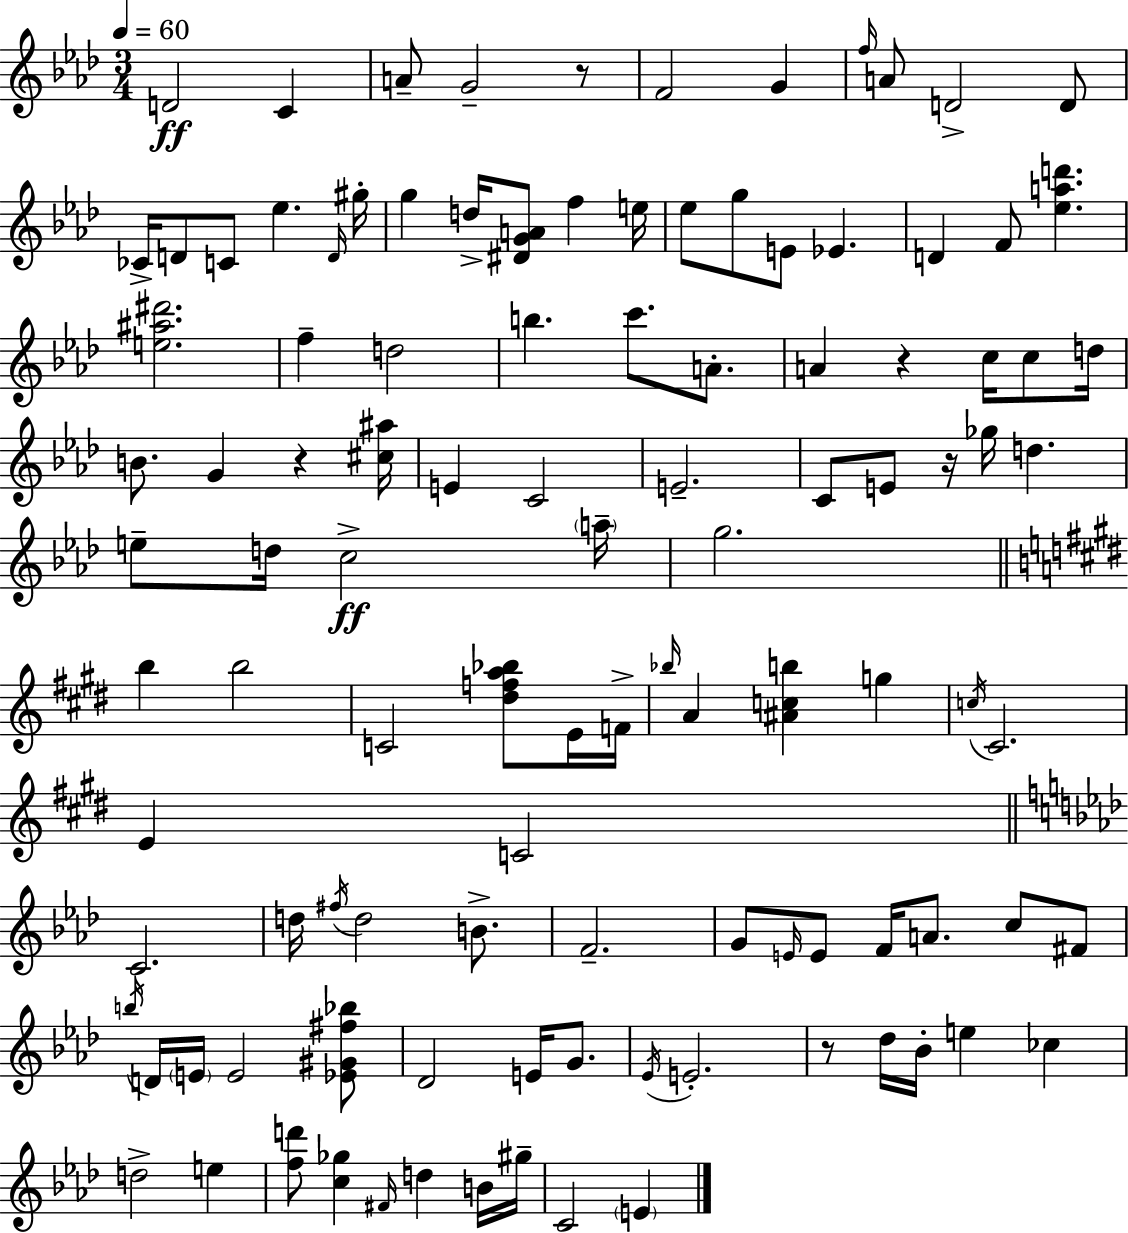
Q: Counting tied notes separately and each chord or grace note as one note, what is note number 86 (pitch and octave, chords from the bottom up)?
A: Db4